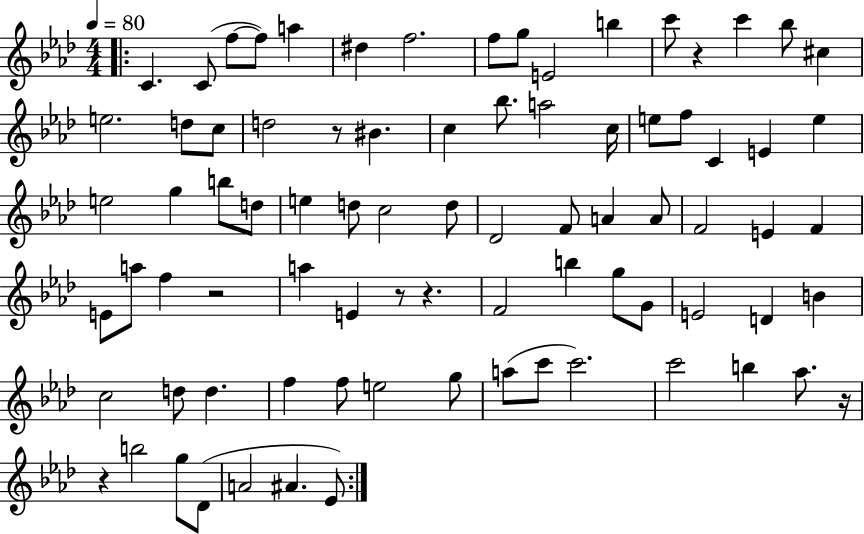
C4/q. C4/e F5/e F5/e A5/q D#5/q F5/h. F5/e G5/e E4/h B5/q C6/e R/q C6/q Bb5/e C#5/q E5/h. D5/e C5/e D5/h R/e B#4/q. C5/q Bb5/e. A5/h C5/s E5/e F5/e C4/q E4/q E5/q E5/h G5/q B5/e D5/e E5/q D5/e C5/h D5/e Db4/h F4/e A4/q A4/e F4/h E4/q F4/q E4/e A5/e F5/q R/h A5/q E4/q R/e R/q. F4/h B5/q G5/e G4/e E4/h D4/q B4/q C5/h D5/e D5/q. F5/q F5/e E5/h G5/e A5/e C6/e C6/h. C6/h B5/q Ab5/e. R/s R/q B5/h G5/e Db4/e A4/h A#4/q. Eb4/e